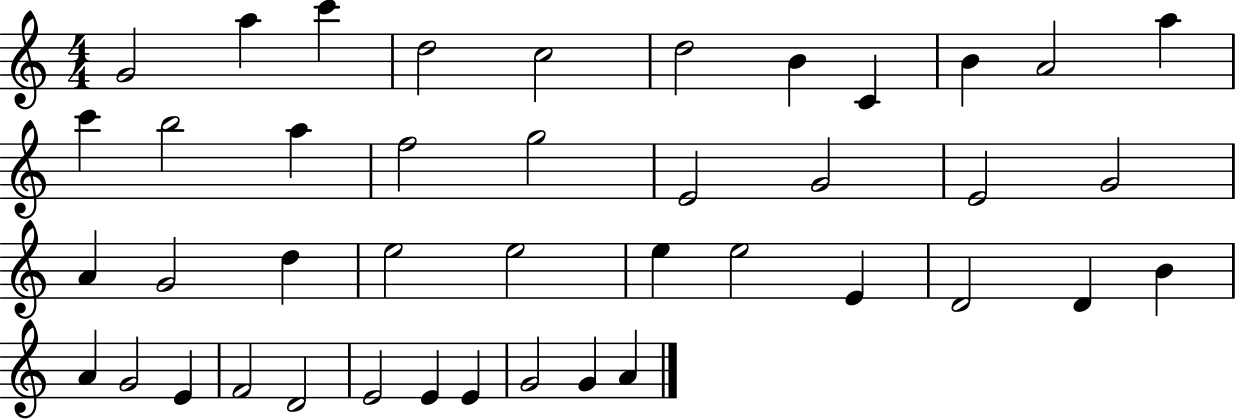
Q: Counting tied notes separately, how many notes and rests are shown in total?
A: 42